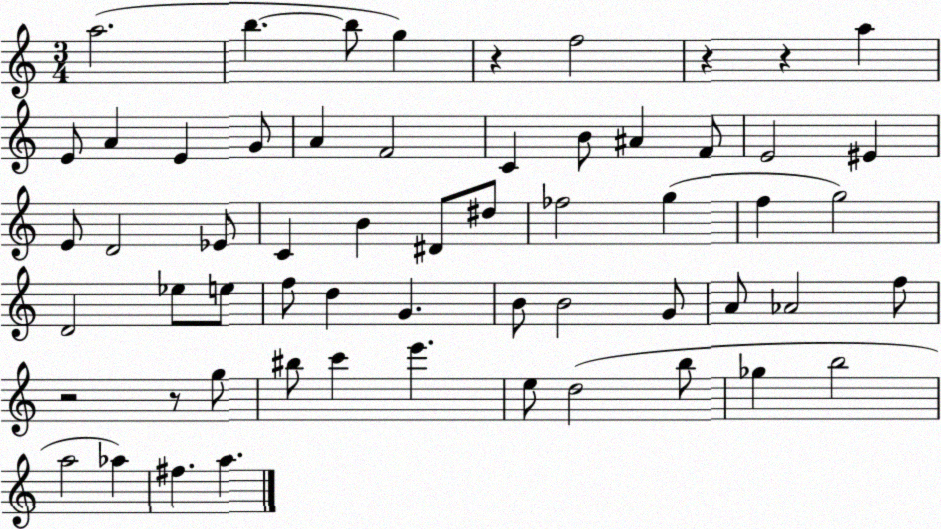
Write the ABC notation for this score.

X:1
T:
M:3/4
L:1/8
K:C
(a6 | b3- b g2) | z2 f4 | z2 z2 a2 |
E A2 E2 G | A2 F4 | C2 B ^A2 F | E4 ^E2 |
E D4 _E | C2 B2 ^D ^d | _f4 (g2 | f2 g4) |
D4 _e =e | f d2 G3 | B B4 G | A _A4 f |
z4 z g | ^b c'2 e'3 | e (d4 b | _g2 b4 |
a4 _a2) | ^f3 a3 |]